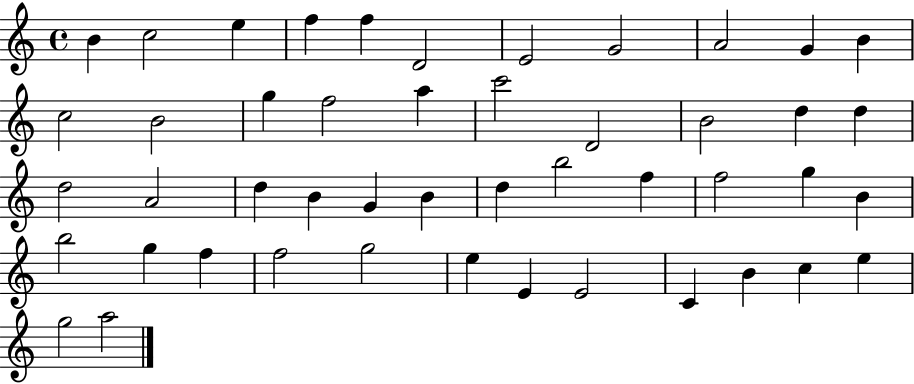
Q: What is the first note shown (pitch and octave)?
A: B4